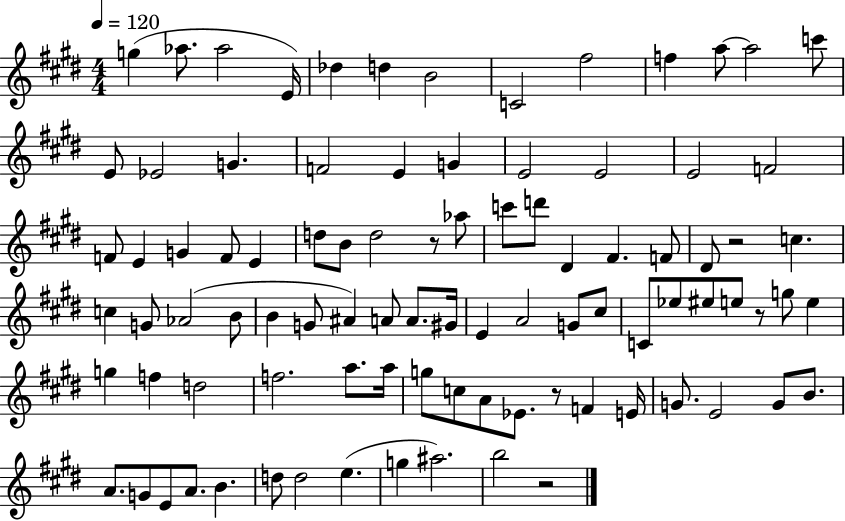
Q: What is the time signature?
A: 4/4